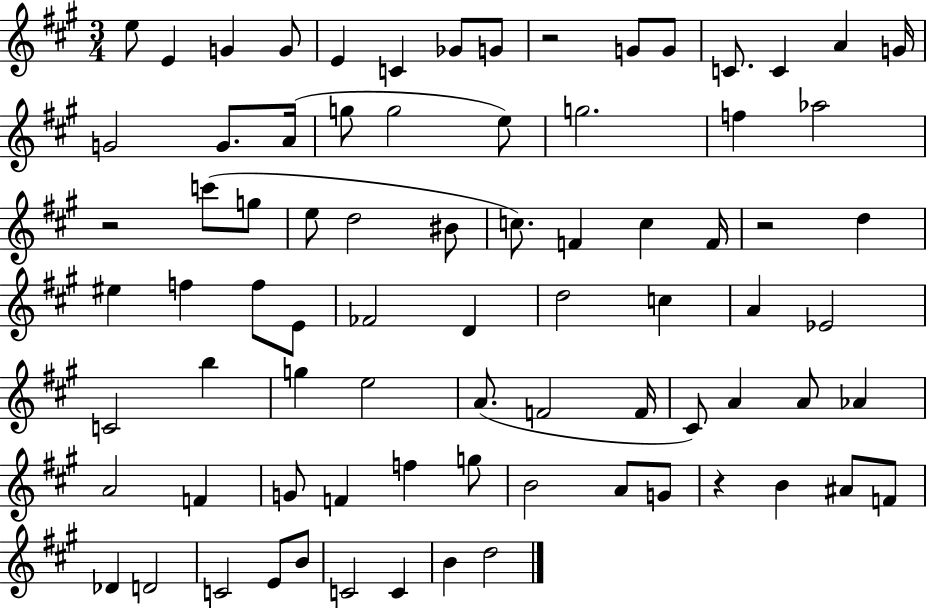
X:1
T:
M:3/4
L:1/8
K:A
e E2 =G2 =G | E2 =C2 _G =G | z4 =G =G | =C3/2 =C2 A2 =G/2 |
=G4 =G3/2 (A/2 | =g =g4 e) | =g6 | =f2 _a4 |
z4 (=c' =g | e d4 ^B | =c3/2) =F2 =c2 =F/2 | z4 d2 |
^e2 =f2 =f =E | _F4 D2 | d4 =c2 | A2 _E4 |
=C4 b2 | =g2 e4 | (A3/2 =F4 =F/2 | C) A2 A _A2 |
A4 =F2 | =G =F2 =f2 =g | B4 A =G | z2 B2 ^A =F |
_D2 =D4 | =C4 E B | =C4 =C2 | B2 d4 |]